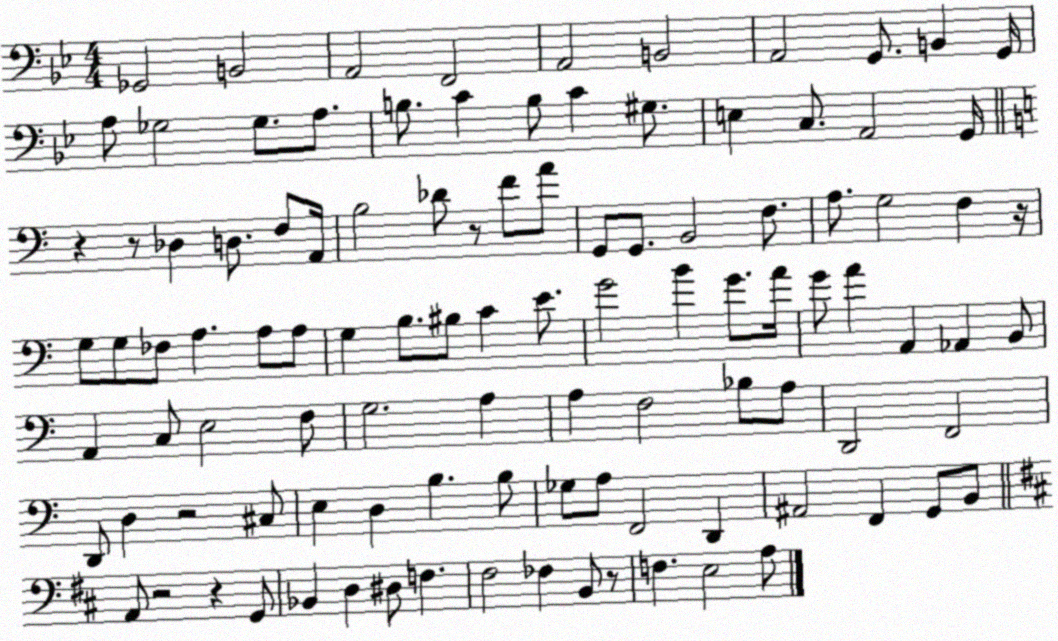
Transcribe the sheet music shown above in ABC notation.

X:1
T:
M:4/4
L:1/8
K:Bb clef=bass
_G,,4 =B,,4 | A,,4 F,,4 | A,,4 =B,,4 | A,,4 G,,3/2 =B,,2 G,,/2 |
A, _G,4 _G,3/2 A,3/2 | =B,3/2 C2 =B, C2 ^G,3/2 | =E,2 C,3/2 A,,4 G,,/2 ||
K:C clef=bass
z2 z _D,2 =D,3/2 F, A,,/2 | B,4 _D z F A | G,, G,,3/2 B,,4 F,3/2 | A,3/2 G,4 F,2 z/2 |
G, G, _F, A,3 A, A, | G,2 B,3/2 ^B, C2 E3/2 | G4 B2 G3/2 A/2 | G A2 A,,2 _A,,2 B,, |
A,,2 C, E,4 F, | G,6 A,2 | A,2 F,4 _B, A, | D,,4 F,,4 |
D,, D,2 z4 ^C, | E,2 D,2 B,3 B, | _G, A, F,,4 D,,2 | ^A,,4 F,,2 G,, B,, ||
K:Bm clef=bass
A,, z4 z2 G,, | _B,,2 D,2 ^D, =F,3 | F,4 _F,2 B,, z | =F,3 E,4 A, |]